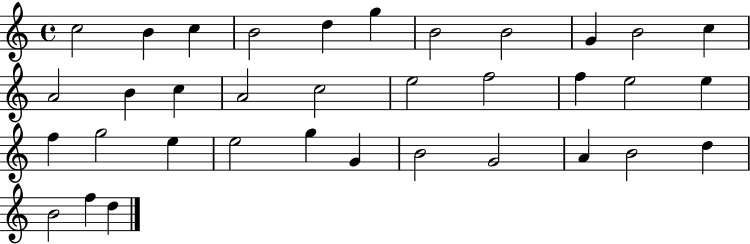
{
  \clef treble
  \time 4/4
  \defaultTimeSignature
  \key c \major
  c''2 b'4 c''4 | b'2 d''4 g''4 | b'2 b'2 | g'4 b'2 c''4 | \break a'2 b'4 c''4 | a'2 c''2 | e''2 f''2 | f''4 e''2 e''4 | \break f''4 g''2 e''4 | e''2 g''4 g'4 | b'2 g'2 | a'4 b'2 d''4 | \break b'2 f''4 d''4 | \bar "|."
}